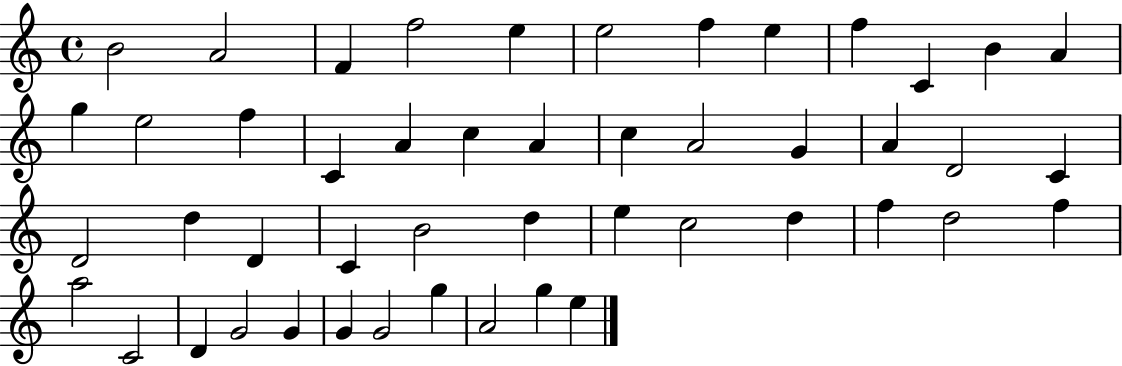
{
  \clef treble
  \time 4/4
  \defaultTimeSignature
  \key c \major
  b'2 a'2 | f'4 f''2 e''4 | e''2 f''4 e''4 | f''4 c'4 b'4 a'4 | \break g''4 e''2 f''4 | c'4 a'4 c''4 a'4 | c''4 a'2 g'4 | a'4 d'2 c'4 | \break d'2 d''4 d'4 | c'4 b'2 d''4 | e''4 c''2 d''4 | f''4 d''2 f''4 | \break a''2 c'2 | d'4 g'2 g'4 | g'4 g'2 g''4 | a'2 g''4 e''4 | \break \bar "|."
}